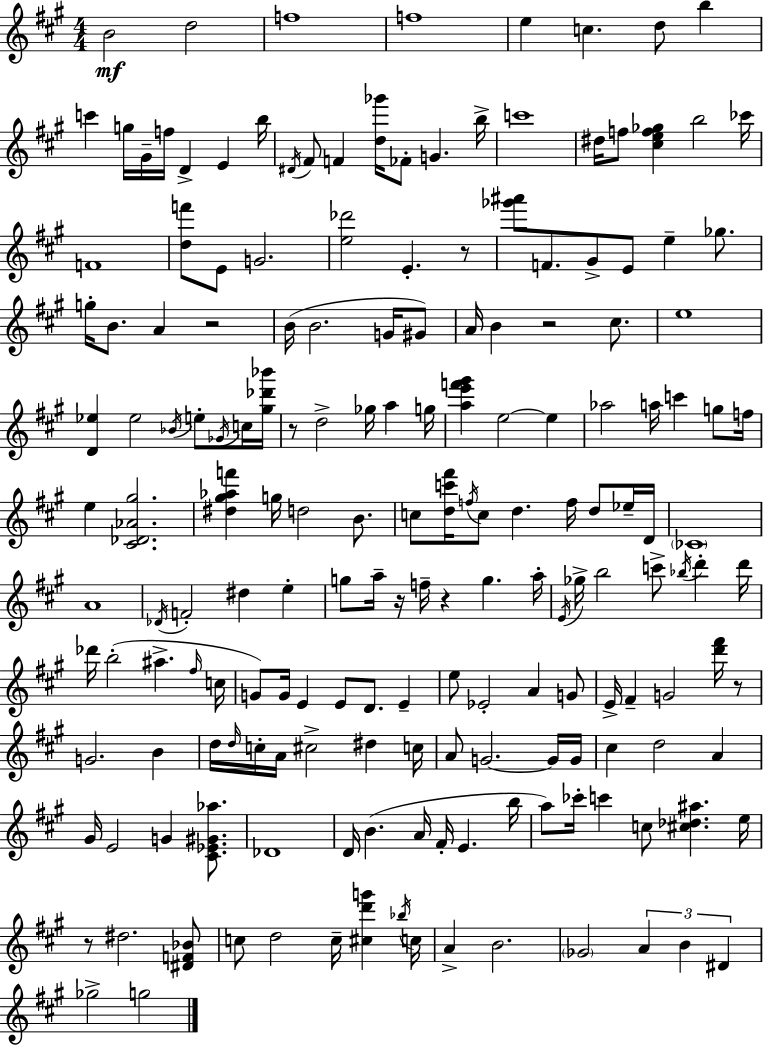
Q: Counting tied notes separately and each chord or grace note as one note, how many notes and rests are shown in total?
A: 179